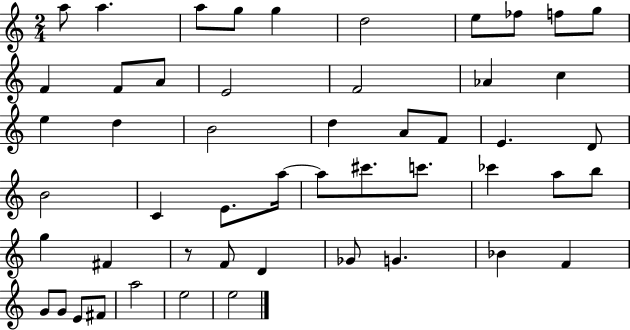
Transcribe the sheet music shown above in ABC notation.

X:1
T:
M:2/4
L:1/8
K:C
a a3 | a g g2 | d4 | e _f =f g |
F2 F A | E4 | F4 | _A2 c2 |
e2 d2 | B4 | d2 A F | E3 D |
B4 | C2 E3/2 a/2- | a ^c'3/2 =c'3/2 | _c'2 a b |
g2 ^F2 | z F D2 | _G =G3 | _B2 F2 |
G G E ^F | a4 | e4 | e4 |]